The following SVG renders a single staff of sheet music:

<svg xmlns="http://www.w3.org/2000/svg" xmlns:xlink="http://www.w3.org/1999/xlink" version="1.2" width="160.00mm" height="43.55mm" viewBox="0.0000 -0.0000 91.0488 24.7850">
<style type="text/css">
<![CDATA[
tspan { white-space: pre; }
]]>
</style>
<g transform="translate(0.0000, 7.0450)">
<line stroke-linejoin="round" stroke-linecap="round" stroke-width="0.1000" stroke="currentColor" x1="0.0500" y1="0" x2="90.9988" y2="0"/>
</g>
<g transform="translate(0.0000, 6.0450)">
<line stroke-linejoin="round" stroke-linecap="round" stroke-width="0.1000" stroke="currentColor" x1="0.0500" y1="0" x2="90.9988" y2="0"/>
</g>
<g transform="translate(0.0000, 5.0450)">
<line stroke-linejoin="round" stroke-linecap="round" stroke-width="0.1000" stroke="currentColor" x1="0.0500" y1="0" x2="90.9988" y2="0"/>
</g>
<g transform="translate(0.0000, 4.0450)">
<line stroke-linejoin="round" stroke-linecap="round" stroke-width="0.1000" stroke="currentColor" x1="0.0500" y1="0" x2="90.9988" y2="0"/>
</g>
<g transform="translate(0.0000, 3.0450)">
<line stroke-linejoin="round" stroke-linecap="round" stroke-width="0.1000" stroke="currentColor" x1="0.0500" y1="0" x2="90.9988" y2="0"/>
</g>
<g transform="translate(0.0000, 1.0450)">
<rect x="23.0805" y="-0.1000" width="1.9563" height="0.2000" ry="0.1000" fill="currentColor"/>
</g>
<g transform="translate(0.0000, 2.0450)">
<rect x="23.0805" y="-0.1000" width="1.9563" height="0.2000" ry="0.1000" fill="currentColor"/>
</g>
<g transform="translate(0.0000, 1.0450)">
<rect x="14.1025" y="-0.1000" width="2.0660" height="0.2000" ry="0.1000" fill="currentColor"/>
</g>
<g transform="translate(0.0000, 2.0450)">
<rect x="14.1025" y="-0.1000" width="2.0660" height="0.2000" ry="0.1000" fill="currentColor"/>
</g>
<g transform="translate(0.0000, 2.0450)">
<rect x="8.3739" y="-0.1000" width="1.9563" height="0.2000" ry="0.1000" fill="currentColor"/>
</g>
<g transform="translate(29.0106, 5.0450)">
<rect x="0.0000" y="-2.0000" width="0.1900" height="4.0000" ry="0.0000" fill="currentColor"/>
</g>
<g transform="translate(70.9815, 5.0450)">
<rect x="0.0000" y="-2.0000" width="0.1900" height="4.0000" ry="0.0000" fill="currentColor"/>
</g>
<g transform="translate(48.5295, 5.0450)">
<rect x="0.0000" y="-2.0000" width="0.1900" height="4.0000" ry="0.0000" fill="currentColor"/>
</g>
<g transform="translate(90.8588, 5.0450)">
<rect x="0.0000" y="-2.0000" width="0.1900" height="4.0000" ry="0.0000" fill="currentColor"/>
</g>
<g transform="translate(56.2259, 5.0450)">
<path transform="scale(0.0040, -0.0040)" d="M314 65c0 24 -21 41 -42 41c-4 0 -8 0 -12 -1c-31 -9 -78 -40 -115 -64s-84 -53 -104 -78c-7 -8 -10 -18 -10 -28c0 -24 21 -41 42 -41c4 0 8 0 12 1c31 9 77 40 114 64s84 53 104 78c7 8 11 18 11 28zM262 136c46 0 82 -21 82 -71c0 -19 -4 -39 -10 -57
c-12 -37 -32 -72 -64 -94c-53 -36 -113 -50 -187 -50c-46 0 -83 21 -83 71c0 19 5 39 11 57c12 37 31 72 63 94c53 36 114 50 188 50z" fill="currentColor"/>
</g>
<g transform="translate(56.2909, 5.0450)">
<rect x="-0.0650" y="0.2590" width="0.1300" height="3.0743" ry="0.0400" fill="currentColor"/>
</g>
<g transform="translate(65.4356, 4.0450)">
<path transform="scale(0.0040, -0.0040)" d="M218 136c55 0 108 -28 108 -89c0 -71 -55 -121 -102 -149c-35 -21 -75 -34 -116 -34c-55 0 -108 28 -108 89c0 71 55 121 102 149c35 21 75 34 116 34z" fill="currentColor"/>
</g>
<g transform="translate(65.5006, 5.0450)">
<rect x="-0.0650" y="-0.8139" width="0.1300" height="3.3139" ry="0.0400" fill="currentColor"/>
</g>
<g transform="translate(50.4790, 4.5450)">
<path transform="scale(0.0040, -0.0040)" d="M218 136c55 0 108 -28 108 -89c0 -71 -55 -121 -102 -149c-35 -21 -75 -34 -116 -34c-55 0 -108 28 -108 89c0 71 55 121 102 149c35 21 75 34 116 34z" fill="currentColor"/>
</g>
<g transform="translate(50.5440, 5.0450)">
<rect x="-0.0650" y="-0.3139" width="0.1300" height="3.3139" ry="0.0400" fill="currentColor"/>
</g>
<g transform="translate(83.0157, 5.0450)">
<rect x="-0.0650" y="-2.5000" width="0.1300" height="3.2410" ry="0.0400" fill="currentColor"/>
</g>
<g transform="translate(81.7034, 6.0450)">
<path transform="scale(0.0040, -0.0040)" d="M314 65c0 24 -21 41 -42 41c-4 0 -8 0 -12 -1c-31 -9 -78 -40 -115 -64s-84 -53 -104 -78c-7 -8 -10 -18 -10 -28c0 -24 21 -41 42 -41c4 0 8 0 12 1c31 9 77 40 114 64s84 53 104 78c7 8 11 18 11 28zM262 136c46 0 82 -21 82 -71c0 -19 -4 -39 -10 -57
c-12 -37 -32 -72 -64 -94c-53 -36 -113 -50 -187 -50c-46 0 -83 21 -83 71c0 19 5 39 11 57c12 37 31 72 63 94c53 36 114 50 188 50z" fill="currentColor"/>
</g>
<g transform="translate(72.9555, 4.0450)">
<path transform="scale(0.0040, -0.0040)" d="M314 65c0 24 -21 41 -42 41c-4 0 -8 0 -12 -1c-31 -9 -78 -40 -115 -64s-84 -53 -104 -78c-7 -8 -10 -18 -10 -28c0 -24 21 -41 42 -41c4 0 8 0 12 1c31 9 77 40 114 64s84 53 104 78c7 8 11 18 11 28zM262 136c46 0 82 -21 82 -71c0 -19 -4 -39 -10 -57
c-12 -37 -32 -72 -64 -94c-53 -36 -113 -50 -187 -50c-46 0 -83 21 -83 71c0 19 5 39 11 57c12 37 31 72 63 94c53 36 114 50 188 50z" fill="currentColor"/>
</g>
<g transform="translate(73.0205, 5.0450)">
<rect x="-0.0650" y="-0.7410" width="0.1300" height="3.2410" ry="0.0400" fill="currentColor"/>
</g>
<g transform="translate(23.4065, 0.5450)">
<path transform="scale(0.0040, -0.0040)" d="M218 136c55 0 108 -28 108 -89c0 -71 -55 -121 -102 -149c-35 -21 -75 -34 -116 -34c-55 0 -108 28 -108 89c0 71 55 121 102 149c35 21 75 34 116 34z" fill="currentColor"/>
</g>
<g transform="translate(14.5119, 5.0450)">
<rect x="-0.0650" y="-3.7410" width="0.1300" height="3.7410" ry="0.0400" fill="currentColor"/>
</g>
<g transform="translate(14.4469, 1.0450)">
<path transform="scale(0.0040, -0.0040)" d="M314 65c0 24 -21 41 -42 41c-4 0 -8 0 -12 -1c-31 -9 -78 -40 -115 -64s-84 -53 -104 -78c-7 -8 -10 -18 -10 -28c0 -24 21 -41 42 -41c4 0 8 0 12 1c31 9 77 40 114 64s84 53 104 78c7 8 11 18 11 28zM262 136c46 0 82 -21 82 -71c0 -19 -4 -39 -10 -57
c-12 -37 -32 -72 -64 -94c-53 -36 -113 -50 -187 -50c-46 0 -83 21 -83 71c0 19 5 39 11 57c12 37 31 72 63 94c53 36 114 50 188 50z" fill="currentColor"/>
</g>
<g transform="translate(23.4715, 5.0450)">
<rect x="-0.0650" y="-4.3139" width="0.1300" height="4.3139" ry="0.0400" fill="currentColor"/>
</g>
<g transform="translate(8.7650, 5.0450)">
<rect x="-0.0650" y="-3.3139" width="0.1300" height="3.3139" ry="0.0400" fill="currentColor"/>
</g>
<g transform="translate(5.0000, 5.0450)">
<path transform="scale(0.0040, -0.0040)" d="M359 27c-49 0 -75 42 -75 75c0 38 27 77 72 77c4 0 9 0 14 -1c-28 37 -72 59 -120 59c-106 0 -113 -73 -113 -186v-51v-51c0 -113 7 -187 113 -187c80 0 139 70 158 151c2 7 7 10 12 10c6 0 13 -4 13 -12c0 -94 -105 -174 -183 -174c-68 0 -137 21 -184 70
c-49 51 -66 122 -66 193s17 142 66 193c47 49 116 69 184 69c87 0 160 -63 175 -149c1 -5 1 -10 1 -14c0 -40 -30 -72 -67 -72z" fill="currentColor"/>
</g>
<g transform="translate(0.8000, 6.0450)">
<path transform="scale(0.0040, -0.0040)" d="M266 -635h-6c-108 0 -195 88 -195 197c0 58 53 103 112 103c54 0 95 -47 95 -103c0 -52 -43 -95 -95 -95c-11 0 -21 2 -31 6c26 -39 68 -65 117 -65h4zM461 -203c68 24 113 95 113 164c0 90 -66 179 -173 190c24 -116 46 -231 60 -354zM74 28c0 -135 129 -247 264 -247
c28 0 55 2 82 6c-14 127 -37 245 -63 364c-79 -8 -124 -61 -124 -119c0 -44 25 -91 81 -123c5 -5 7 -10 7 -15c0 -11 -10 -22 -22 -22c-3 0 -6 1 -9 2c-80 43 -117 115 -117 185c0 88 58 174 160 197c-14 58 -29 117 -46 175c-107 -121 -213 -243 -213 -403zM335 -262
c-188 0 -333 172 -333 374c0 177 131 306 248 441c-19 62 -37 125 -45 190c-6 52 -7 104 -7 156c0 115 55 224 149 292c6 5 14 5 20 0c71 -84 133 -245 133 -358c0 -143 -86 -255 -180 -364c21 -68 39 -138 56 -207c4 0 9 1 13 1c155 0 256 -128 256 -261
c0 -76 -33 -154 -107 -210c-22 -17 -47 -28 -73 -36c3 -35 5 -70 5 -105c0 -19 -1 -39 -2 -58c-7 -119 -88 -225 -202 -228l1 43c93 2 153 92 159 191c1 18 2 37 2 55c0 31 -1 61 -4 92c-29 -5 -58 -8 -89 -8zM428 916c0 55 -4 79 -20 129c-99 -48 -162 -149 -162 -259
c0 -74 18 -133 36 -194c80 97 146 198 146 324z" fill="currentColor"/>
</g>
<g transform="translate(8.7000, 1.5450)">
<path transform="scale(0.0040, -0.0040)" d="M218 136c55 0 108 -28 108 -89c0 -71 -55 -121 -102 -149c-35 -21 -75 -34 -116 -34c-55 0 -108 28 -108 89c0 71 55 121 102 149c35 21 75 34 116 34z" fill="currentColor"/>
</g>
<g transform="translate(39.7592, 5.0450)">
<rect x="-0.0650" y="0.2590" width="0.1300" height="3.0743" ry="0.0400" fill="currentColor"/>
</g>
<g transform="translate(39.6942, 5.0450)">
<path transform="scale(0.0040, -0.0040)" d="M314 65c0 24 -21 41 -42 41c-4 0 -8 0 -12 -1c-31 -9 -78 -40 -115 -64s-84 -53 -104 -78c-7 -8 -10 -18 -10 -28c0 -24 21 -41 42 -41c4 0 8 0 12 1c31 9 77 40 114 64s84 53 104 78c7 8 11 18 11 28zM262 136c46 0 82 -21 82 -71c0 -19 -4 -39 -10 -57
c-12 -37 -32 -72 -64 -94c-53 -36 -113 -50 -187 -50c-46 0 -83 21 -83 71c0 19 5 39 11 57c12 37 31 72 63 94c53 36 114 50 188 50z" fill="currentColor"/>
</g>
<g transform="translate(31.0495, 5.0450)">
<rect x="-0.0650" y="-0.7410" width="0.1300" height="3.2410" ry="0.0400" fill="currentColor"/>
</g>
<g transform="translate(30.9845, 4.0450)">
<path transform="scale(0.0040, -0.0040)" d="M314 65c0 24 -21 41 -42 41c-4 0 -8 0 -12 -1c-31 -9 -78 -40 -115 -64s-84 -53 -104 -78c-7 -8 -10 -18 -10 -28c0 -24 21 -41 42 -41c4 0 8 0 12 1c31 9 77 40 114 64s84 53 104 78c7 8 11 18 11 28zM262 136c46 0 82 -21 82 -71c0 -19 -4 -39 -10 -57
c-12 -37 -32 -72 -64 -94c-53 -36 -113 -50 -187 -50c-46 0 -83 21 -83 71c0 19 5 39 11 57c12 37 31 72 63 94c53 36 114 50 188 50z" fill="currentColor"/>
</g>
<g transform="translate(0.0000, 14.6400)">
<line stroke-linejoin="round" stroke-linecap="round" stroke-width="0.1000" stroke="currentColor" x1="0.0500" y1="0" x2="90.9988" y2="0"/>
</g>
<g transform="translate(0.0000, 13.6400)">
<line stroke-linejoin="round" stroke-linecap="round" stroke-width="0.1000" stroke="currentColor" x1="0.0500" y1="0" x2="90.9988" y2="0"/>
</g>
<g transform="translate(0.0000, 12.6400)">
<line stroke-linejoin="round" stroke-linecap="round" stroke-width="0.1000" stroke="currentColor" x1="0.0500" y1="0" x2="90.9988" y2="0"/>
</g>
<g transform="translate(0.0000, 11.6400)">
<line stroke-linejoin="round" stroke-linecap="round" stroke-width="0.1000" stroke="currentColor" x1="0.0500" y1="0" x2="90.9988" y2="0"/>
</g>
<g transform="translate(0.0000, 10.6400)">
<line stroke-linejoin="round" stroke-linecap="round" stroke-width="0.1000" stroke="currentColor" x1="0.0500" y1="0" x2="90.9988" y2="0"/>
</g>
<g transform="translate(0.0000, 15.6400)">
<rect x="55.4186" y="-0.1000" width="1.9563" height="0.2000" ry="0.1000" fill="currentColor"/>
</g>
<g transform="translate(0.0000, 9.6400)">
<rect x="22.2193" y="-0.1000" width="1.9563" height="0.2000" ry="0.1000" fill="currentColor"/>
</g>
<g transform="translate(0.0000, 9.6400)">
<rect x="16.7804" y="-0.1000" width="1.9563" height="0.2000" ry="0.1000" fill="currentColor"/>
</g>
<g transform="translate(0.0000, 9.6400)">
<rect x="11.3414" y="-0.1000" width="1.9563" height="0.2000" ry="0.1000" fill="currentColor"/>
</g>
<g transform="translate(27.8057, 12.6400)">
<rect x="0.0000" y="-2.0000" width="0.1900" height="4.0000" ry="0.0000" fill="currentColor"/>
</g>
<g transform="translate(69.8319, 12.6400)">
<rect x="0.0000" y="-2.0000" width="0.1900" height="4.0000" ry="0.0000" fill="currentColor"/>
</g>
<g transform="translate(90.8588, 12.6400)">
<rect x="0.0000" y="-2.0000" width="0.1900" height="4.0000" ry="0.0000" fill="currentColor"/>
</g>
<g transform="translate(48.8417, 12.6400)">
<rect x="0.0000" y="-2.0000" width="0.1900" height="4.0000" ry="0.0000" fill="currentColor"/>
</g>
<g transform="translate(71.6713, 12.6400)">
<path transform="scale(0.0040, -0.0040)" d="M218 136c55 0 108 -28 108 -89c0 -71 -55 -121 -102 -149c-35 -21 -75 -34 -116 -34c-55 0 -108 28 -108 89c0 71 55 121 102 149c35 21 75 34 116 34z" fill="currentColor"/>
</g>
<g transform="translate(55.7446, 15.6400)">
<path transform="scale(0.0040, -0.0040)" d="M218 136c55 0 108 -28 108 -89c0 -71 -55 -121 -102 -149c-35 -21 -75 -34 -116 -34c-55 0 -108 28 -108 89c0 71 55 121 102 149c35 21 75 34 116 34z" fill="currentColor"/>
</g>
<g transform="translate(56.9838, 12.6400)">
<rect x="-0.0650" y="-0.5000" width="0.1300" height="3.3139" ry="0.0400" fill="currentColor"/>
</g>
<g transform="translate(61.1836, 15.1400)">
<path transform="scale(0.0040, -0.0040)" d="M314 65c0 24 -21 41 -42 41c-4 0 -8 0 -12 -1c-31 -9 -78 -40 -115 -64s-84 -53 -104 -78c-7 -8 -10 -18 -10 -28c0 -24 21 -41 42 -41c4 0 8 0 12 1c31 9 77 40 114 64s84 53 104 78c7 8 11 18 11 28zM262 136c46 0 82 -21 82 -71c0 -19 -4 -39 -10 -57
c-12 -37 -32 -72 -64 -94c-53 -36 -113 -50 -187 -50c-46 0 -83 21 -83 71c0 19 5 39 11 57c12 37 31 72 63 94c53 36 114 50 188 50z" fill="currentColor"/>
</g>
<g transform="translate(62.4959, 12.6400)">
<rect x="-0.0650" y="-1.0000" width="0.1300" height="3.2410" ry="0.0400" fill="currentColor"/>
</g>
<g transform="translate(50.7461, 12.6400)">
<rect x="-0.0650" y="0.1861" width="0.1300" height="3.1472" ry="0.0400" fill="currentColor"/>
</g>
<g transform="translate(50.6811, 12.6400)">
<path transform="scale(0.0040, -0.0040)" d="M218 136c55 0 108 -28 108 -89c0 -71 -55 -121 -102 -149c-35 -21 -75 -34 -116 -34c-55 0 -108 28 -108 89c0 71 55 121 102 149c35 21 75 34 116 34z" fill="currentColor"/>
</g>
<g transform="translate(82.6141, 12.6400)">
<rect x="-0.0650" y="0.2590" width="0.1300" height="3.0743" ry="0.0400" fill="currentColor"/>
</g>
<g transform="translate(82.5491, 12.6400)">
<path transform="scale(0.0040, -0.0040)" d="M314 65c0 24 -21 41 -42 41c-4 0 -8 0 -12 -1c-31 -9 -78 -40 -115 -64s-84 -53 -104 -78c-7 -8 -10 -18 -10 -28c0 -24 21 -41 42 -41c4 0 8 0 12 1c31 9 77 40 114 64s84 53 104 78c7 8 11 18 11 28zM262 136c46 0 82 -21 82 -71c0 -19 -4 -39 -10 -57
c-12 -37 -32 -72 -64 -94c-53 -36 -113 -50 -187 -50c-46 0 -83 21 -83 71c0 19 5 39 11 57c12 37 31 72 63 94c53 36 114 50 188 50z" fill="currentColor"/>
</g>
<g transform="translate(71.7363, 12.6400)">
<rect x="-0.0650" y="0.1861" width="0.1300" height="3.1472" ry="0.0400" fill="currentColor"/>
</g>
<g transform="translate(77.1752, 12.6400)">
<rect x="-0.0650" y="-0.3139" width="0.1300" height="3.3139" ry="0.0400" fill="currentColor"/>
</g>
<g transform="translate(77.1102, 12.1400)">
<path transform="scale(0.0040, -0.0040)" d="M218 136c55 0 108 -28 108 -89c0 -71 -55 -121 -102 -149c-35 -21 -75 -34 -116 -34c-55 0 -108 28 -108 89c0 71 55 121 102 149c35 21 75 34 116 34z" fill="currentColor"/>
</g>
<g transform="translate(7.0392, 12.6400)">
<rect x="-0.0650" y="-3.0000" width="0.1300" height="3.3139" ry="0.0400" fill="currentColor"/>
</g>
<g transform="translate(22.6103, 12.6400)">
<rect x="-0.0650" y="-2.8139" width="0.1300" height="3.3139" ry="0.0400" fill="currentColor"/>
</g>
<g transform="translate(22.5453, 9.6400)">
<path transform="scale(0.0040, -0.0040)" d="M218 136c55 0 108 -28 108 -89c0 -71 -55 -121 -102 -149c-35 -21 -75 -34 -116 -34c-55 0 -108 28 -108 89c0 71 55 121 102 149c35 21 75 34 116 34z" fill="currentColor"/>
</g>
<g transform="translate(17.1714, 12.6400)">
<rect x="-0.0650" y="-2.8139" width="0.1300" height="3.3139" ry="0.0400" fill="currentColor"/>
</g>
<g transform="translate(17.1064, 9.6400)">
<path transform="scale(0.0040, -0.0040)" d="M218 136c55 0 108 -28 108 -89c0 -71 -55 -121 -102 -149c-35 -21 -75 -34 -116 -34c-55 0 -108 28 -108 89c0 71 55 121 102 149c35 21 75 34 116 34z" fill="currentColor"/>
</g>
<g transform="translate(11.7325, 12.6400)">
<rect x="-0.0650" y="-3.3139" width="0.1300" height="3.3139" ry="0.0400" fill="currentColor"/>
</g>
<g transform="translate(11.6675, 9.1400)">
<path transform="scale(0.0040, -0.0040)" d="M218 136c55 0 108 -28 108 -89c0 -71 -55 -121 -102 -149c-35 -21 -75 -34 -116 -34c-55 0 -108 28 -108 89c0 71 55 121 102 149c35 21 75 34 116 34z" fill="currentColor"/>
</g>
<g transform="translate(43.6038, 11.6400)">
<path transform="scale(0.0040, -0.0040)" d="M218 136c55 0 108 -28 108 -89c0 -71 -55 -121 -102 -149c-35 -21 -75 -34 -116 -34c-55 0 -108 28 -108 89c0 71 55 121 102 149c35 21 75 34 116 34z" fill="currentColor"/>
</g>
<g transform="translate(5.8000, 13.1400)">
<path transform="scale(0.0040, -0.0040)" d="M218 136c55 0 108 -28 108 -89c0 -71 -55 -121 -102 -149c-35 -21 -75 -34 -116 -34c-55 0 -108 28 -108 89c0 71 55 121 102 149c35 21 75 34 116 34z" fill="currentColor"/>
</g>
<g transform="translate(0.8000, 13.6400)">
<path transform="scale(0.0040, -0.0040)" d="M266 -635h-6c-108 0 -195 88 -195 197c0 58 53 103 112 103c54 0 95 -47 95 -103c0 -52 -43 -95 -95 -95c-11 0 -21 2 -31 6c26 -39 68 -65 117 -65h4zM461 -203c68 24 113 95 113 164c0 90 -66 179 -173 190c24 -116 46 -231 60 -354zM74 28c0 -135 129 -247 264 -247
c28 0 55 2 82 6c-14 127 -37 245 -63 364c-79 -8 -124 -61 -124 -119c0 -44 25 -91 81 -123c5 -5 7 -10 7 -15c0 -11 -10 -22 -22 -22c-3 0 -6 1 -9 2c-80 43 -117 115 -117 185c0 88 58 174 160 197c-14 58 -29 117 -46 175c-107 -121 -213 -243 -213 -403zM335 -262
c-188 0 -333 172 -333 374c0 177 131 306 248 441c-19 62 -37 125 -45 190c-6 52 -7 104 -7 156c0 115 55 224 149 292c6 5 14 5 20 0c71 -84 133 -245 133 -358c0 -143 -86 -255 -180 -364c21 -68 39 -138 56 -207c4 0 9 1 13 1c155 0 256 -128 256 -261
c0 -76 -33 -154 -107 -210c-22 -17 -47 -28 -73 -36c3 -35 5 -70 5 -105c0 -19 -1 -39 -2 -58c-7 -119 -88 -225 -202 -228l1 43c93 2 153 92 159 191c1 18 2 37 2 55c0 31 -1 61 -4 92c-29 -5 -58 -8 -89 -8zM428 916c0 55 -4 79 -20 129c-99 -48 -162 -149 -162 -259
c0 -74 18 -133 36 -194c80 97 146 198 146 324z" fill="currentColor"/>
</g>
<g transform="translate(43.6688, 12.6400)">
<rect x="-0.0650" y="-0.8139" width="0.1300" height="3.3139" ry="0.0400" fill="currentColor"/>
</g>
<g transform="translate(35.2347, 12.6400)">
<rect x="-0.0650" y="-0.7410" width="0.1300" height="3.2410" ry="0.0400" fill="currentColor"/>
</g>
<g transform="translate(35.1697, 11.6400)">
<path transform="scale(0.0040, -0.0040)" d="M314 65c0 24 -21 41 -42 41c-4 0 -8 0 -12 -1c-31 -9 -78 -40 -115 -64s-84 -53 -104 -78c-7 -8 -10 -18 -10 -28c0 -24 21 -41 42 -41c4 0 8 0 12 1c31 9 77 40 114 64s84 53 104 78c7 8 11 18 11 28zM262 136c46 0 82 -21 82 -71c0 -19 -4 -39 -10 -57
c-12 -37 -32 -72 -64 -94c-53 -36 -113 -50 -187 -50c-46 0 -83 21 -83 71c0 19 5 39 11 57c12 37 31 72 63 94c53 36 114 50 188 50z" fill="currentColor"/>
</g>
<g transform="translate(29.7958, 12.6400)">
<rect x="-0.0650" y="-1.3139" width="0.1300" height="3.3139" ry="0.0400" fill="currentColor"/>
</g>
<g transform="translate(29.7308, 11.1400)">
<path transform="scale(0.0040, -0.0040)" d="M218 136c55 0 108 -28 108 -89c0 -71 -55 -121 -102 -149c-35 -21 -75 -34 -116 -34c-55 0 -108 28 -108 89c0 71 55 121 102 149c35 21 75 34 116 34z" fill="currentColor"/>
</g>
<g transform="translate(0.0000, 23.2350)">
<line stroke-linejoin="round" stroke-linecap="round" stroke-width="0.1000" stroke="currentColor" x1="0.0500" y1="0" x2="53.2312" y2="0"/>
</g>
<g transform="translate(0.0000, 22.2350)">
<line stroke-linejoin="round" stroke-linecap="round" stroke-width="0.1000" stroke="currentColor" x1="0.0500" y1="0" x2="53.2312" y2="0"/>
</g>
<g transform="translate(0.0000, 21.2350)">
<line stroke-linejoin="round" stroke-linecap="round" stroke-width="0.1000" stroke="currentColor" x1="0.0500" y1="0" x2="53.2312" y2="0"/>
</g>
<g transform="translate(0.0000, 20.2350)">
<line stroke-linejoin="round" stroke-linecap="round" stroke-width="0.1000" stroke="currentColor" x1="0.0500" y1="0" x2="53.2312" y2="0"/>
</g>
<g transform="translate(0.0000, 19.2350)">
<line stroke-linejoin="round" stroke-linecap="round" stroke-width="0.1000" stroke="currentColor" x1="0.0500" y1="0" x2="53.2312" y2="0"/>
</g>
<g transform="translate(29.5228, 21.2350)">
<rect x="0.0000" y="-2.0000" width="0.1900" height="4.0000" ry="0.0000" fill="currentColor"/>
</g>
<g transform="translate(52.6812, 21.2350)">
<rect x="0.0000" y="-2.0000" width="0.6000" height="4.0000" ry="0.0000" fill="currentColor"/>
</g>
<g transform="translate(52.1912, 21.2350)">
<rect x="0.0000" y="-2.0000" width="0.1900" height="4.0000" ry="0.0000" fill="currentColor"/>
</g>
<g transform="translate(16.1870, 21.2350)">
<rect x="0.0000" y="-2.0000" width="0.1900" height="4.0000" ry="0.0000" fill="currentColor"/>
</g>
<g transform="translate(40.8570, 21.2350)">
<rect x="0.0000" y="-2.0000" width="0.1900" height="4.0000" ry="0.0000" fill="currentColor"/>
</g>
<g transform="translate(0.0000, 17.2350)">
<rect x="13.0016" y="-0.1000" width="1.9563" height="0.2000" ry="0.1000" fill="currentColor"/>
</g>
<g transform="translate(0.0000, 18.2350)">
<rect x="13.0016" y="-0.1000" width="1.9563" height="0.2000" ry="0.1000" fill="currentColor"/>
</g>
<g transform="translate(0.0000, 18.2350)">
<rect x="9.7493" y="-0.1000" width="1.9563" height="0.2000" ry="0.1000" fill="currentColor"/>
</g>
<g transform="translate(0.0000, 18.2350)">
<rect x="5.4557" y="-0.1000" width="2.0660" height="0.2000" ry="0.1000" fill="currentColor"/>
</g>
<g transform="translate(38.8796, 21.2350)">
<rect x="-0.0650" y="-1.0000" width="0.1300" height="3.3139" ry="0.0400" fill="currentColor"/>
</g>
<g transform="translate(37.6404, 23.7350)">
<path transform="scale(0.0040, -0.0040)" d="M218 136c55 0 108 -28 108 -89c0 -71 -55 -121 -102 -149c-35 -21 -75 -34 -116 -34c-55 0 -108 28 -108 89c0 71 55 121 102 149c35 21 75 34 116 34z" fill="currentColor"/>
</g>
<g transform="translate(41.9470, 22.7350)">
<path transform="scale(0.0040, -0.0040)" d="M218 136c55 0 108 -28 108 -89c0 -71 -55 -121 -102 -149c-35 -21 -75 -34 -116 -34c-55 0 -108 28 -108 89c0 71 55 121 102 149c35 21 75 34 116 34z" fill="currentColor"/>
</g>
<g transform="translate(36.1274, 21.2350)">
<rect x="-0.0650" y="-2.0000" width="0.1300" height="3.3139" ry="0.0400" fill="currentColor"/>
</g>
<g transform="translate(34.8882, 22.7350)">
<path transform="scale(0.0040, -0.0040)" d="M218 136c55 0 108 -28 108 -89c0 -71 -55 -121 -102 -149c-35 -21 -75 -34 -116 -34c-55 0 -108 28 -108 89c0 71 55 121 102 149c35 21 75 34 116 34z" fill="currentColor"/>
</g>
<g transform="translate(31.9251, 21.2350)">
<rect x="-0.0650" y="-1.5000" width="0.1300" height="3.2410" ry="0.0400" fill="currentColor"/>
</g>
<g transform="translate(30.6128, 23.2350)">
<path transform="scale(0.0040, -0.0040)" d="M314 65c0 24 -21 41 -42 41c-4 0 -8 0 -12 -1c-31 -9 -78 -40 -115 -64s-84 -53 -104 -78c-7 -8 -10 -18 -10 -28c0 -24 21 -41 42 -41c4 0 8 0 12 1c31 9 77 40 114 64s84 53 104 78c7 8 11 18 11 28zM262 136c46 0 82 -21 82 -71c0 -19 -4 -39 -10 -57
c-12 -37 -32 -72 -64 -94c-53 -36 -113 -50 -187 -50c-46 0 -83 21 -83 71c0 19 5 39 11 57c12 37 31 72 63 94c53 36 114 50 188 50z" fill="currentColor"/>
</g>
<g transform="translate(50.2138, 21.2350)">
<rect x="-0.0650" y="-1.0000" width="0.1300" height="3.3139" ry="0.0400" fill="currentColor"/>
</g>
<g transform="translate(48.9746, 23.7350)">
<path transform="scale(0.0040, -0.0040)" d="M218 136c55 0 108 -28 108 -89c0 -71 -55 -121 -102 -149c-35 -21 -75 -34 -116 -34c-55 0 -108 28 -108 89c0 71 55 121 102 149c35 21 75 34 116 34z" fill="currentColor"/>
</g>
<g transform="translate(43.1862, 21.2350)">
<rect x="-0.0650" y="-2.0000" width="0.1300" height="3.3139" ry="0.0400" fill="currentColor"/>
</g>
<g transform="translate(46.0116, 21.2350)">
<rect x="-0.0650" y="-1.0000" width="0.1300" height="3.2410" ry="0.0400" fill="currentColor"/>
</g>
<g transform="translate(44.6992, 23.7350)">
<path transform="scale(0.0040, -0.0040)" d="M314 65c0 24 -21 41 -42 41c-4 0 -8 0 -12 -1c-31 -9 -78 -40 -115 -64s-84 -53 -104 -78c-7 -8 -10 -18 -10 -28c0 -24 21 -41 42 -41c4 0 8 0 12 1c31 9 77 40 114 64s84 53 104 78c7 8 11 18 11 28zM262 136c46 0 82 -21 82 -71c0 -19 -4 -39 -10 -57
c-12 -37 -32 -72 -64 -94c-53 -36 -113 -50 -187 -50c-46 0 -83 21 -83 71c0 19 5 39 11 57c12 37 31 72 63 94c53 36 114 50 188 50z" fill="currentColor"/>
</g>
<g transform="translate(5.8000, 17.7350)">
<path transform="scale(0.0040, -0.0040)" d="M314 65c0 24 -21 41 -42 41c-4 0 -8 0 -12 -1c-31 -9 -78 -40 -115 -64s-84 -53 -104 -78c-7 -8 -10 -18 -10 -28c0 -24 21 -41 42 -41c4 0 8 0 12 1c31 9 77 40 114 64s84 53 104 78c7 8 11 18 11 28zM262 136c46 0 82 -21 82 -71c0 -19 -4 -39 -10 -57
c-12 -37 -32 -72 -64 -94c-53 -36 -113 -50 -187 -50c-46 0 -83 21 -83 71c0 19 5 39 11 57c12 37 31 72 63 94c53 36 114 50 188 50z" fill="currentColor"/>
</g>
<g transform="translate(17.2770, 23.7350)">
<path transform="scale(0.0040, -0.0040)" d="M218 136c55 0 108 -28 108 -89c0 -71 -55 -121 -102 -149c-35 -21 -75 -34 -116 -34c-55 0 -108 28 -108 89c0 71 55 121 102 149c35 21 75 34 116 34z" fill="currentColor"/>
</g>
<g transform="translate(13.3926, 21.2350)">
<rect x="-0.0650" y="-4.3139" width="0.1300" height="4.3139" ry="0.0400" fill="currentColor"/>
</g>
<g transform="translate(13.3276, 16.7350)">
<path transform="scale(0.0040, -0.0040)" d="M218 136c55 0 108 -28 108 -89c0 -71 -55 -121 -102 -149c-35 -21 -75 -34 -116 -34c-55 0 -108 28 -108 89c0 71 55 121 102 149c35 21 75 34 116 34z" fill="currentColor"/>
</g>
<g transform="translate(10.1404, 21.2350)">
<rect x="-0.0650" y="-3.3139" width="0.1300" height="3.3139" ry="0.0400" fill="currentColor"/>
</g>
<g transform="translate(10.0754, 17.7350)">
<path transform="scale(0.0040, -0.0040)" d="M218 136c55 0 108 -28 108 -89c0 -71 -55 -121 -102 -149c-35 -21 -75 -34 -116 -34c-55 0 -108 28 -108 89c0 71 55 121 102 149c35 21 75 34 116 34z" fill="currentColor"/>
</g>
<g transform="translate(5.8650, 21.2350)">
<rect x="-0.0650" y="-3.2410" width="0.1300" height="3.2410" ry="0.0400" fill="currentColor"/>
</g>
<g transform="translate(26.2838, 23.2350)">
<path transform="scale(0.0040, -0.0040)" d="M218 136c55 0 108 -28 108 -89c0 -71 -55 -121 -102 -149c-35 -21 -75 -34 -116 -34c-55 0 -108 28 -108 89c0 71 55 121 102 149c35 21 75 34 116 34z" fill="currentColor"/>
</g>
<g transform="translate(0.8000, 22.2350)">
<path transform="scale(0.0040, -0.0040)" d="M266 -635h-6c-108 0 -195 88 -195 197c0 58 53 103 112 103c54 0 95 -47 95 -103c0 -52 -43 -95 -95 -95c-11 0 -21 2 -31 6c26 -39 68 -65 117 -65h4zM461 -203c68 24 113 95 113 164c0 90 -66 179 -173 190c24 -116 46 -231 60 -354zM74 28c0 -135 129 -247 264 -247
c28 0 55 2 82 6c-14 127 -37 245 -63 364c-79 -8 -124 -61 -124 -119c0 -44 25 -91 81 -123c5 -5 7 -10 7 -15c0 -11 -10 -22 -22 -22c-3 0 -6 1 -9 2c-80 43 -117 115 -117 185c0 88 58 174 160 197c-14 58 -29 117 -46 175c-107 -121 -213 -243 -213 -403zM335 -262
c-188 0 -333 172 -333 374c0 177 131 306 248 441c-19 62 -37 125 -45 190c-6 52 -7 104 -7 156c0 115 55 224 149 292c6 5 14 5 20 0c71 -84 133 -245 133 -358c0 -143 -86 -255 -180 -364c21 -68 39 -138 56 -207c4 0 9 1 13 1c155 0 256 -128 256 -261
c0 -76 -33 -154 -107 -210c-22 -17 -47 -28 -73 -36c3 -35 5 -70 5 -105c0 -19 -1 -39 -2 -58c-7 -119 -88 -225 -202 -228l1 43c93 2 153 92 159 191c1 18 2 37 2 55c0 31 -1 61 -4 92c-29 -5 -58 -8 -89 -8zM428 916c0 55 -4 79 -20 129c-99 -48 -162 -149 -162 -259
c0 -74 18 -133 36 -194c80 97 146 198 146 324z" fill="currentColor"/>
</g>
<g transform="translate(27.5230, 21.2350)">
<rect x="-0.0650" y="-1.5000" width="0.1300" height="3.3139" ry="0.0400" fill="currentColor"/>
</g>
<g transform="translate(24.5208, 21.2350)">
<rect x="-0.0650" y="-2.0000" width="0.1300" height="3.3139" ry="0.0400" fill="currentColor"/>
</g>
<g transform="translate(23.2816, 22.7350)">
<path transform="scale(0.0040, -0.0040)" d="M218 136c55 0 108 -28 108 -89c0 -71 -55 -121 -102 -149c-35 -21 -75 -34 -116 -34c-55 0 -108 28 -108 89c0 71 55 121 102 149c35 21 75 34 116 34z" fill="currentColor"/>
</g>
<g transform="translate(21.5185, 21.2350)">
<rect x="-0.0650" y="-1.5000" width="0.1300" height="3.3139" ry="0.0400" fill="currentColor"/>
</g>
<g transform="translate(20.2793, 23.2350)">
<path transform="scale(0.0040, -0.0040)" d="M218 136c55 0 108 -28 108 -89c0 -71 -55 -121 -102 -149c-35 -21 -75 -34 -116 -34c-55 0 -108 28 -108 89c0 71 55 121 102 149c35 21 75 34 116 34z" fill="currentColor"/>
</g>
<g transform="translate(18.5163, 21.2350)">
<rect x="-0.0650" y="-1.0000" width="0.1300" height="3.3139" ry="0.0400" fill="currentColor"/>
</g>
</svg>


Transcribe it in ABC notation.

X:1
T:
M:C
L:1/8
K:C
b2 c'4 d'2 | d4 B4 | c2 B4 d2 | d4 G4 |
A2 b2 a2 a2 | e2 d4 d2 | B2 C2 D4 | B2 c2 B4 |
b4 b2 d'2 | D2 E2 F2 E2 | E4 F2 D2 | F2 D4 D2 |]